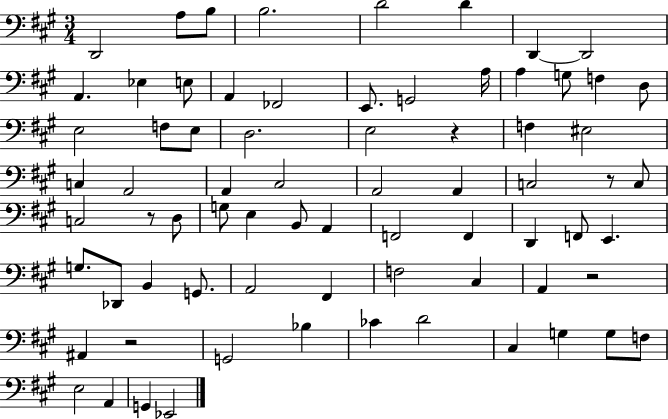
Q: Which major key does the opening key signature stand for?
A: A major